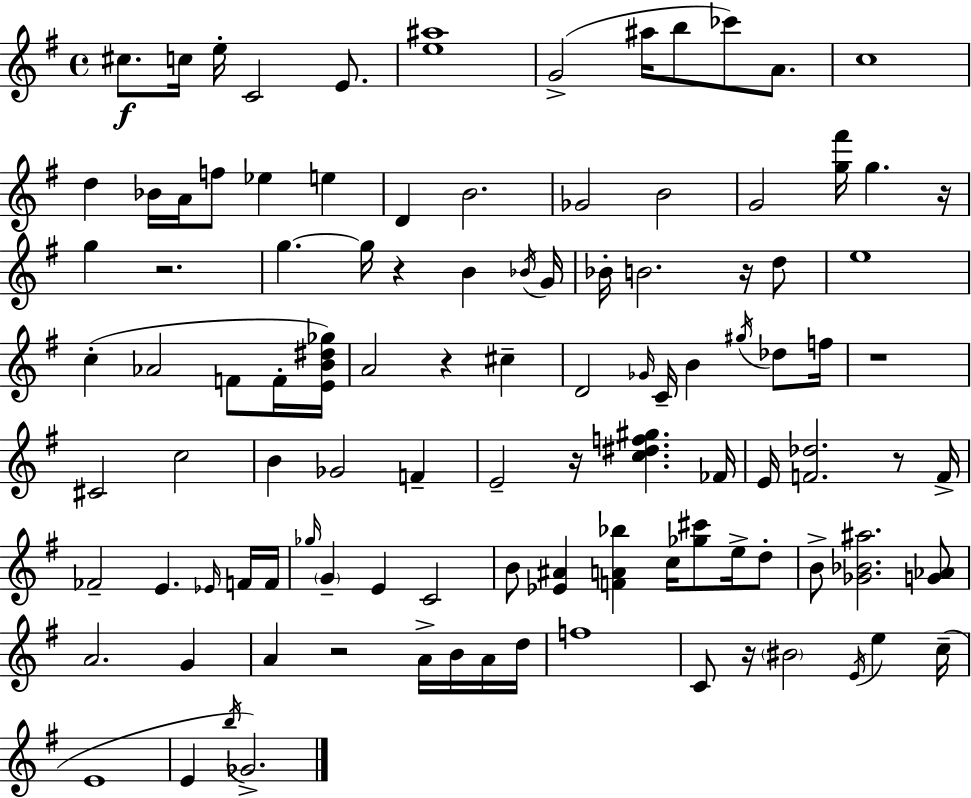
X:1
T:
M:C
L:1/8
K:Em
!f!^c3/2 =c/2 .e/2 =C4 E3/2 | [e^a]8 | (!accent!G4 ^a/2 b _c') =A3/2 | c8 |
d2 _B/2 A/2 =f _e2 =e2 | D2 B6 | _G4 B4 | G4 [gf']/2 g3 z/2 |
g2 z6 | g3- g/2 z2 B2 {/_B/2} G/2 | ._B/2 =B6 z/2 d | e8 |
(.c2 _A4 =F .=F/2 [EB^d_g]/2) | A4 z2 !tenuto!^c2 | D4 {_G/2} !tenuto!C/2 B2 {/^g/2} _d =f/2 | z8 |
^C4 =c4 | B2 _G4 !tenuto!=F2 | !tenuto!E4 z/2 [c^d=f^g]3 _F/2 | E/2 [=F_d]6 z !accent!=F/2 |
!tenuto!_F4 E3 {_E/2} =F/2 =F/2 | {_g/2} !tenuto!=G2 E2 C4 | B [_E^A]2 [=F=A_b]2 c/2 [_g^c'] !accent!=e/2 .d | !accent!B [_G_B^a]6 [=G_A] |
A6 G2 | A2 z4 !accent!A/2 B/2 A/2 d/2 | =f8 | C z/2 ^B4 {/E/2} e2 (!tenuto!c/2 |
E8 | E2 {/b/2} !accent!_G6) |]